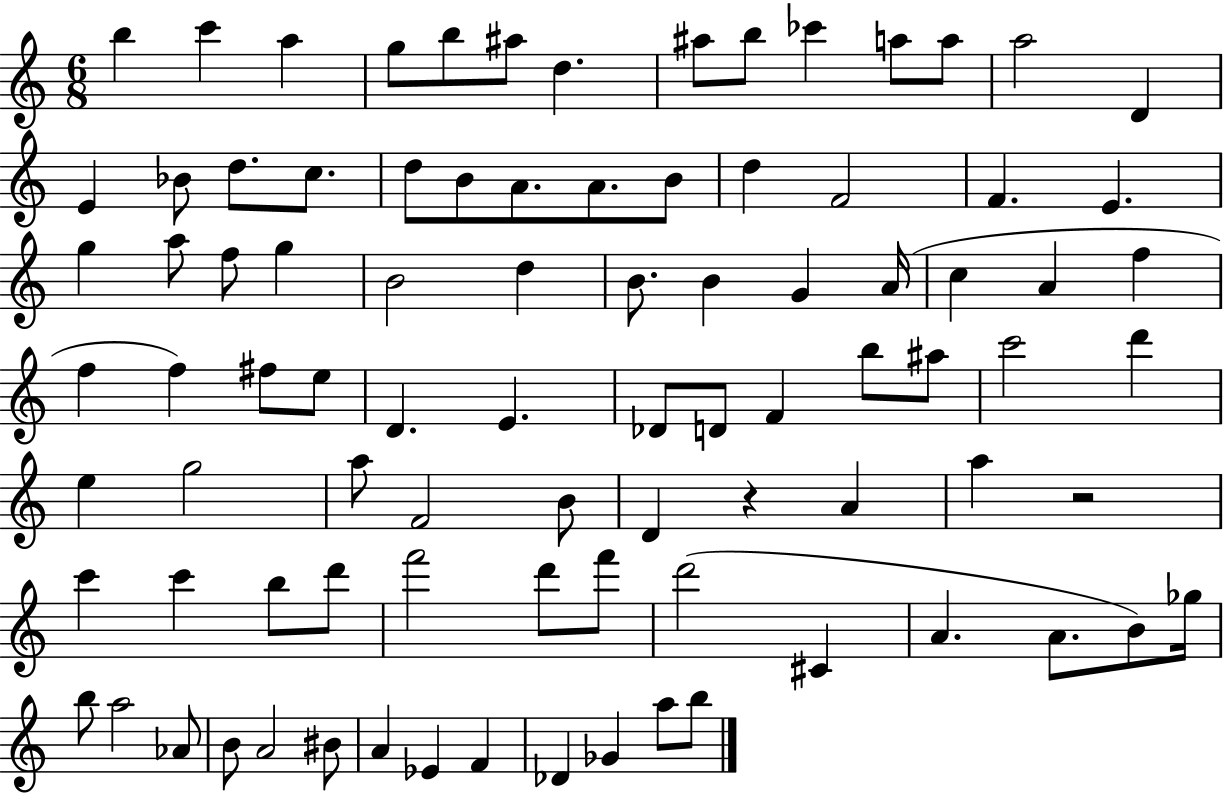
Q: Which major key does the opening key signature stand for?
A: C major